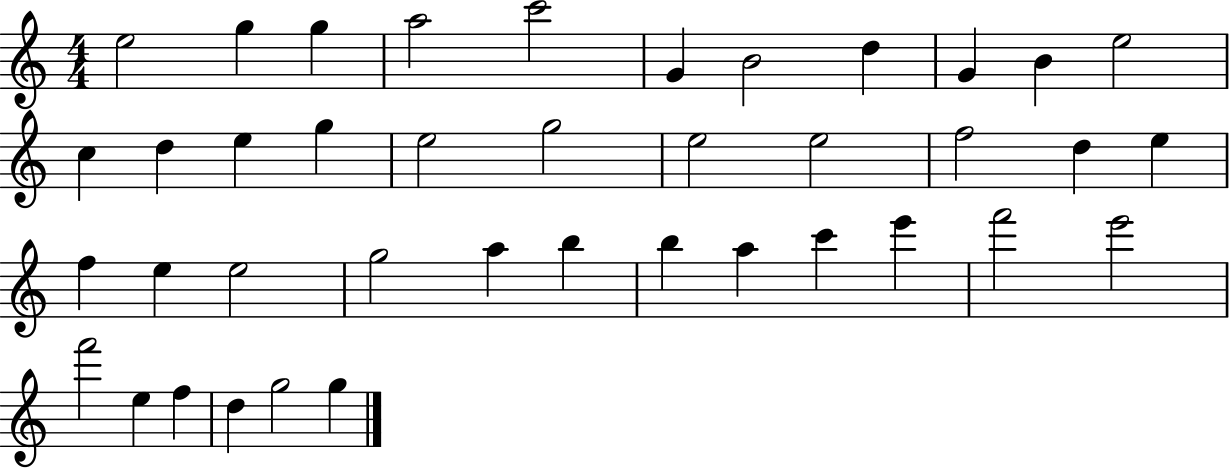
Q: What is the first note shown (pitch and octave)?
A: E5